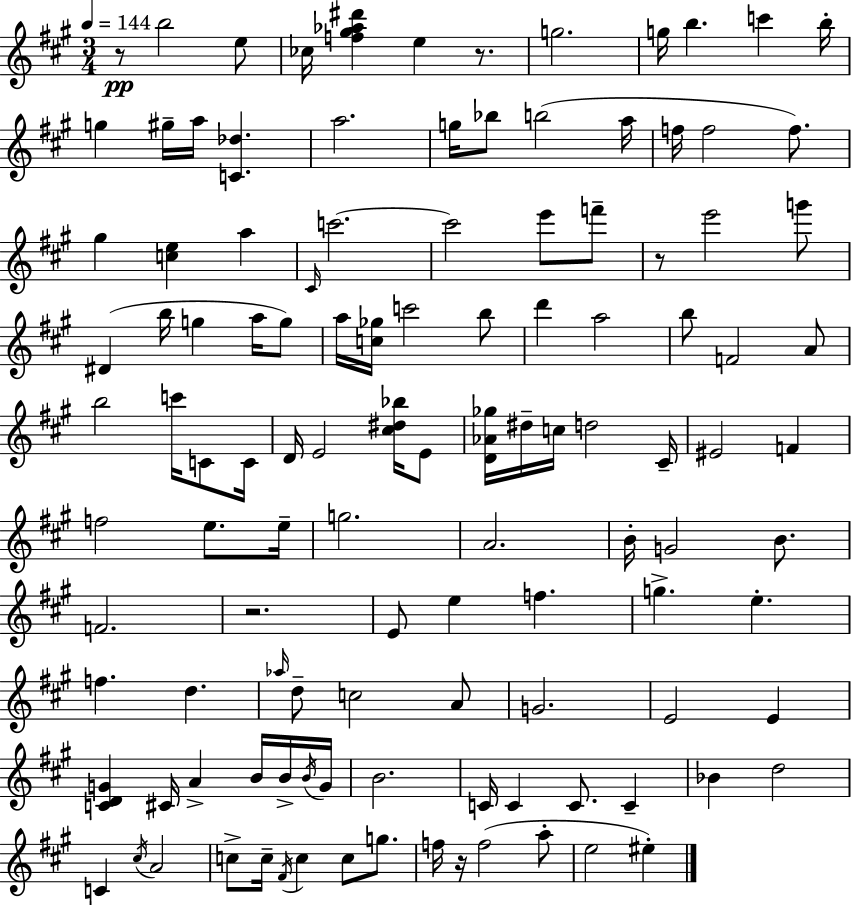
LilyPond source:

{
  \clef treble
  \numericTimeSignature
  \time 3/4
  \key a \major
  \tempo 4 = 144
  r8\pp b''2 e''8 | ces''16 <f'' gis'' aes'' dis'''>4 e''4 r8. | g''2. | g''16 b''4. c'''4 b''16-. | \break g''4 gis''16-- a''16 <c' des''>4. | a''2. | g''16 bes''8 b''2( a''16 | f''16 f''2 f''8.) | \break gis''4 <c'' e''>4 a''4 | \grace { cis'16 } c'''2.~ | c'''2 e'''8 f'''8-- | r8 e'''2 g'''8 | \break dis'4( b''16 g''4 a''16 g''8) | a''16 <c'' ges''>16 c'''2 b''8 | d'''4 a''2 | b''8 f'2 a'8 | \break b''2 c'''16 c'8 c'16 | d'16 e'2 <cis'' dis'' bes''>16 e'8 | <d' aes' ges''>16 dis''16-- c''16 d''2 cis'16-- | eis'2 f'4 | \break f''2 e''8. e''16-- | g''2. | a'2. | b'16-. g'2 b'8. | \break f'2. | r2. | e'8 e''4 f''4. | g''4.-> e''4.-. | \break f''4. d''4. | \grace { aes''16 } d''8-- c''2 a'8 | g'2. | e'2 e'4 | \break <c' d' g'>4 cis'16 a'4-> b'16 b'16-> \acciaccatura { b'16 } g'16 | b'2. | c'16 c'4 c'8. c'4-- | bes'4 d''2 | \break c'4 \acciaccatura { cis''16 } a'2 | c''8-> c''16-- \acciaccatura { fis'16 } c''4 c''8 g''8. | f''16 r16 f''2( a''8-. | e''2 eis''4-.) | \break \bar "|."
}